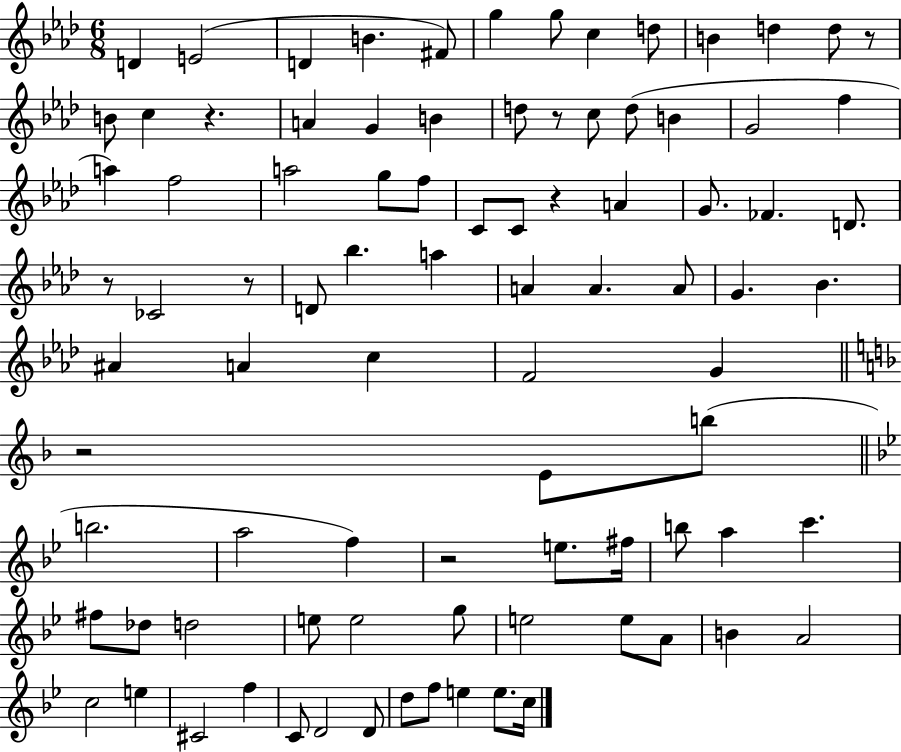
{
  \clef treble
  \numericTimeSignature
  \time 6/8
  \key aes \major
  d'4 e'2( | d'4 b'4. fis'8) | g''4 g''8 c''4 d''8 | b'4 d''4 d''8 r8 | \break b'8 c''4 r4. | a'4 g'4 b'4 | d''8 r8 c''8 d''8( b'4 | g'2 f''4 | \break a''4) f''2 | a''2 g''8 f''8 | c'8 c'8 r4 a'4 | g'8. fes'4. d'8. | \break r8 ces'2 r8 | d'8 bes''4. a''4 | a'4 a'4. a'8 | g'4. bes'4. | \break ais'4 a'4 c''4 | f'2 g'4 | \bar "||" \break \key f \major r2 e'8 b''8( | \bar "||" \break \key bes \major b''2. | a''2 f''4) | r2 e''8. fis''16 | b''8 a''4 c'''4. | \break fis''8 des''8 d''2 | e''8 e''2 g''8 | e''2 e''8 a'8 | b'4 a'2 | \break c''2 e''4 | cis'2 f''4 | c'8 d'2 d'8 | d''8 f''8 e''4 e''8. c''16 | \break \bar "|."
}